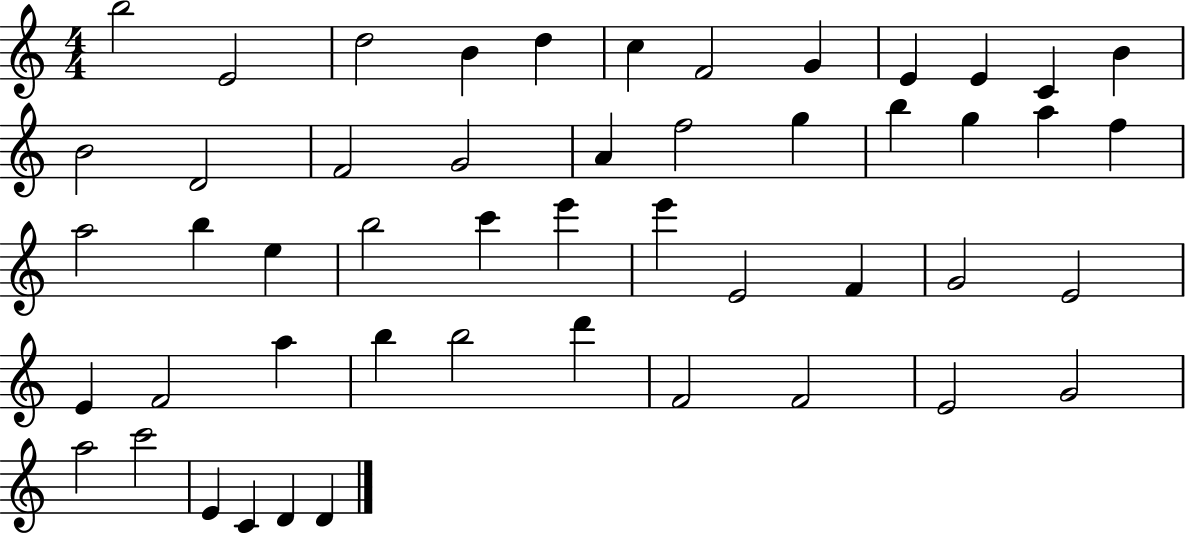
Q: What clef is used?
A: treble